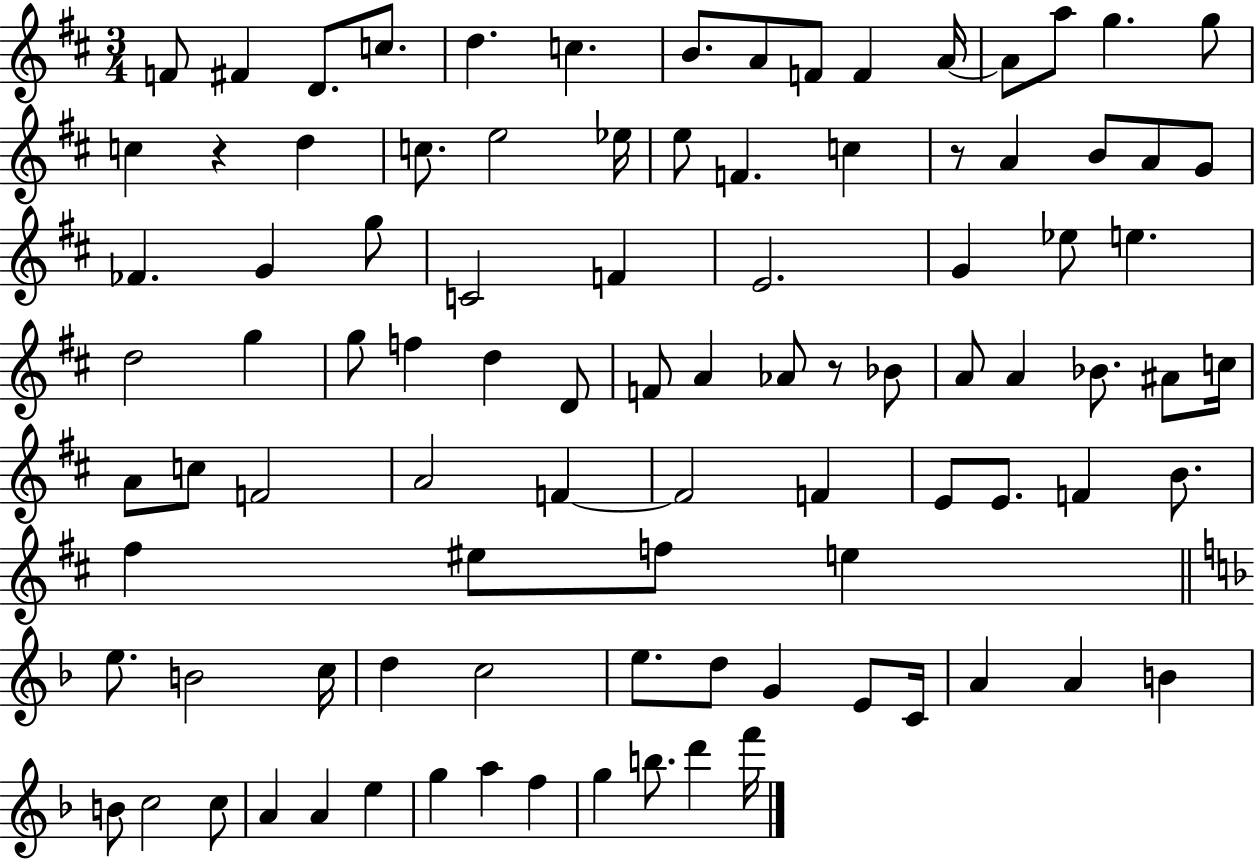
F4/e F#4/q D4/e. C5/e. D5/q. C5/q. B4/e. A4/e F4/e F4/q A4/s A4/e A5/e G5/q. G5/e C5/q R/q D5/q C5/e. E5/h Eb5/s E5/e F4/q. C5/q R/e A4/q B4/e A4/e G4/e Fb4/q. G4/q G5/e C4/h F4/q E4/h. G4/q Eb5/e E5/q. D5/h G5/q G5/e F5/q D5/q D4/e F4/e A4/q Ab4/e R/e Bb4/e A4/e A4/q Bb4/e. A#4/e C5/s A4/e C5/e F4/h A4/h F4/q F4/h F4/q E4/e E4/e. F4/q B4/e. F#5/q E#5/e F5/e E5/q E5/e. B4/h C5/s D5/q C5/h E5/e. D5/e G4/q E4/e C4/s A4/q A4/q B4/q B4/e C5/h C5/e A4/q A4/q E5/q G5/q A5/q F5/q G5/q B5/e. D6/q F6/s